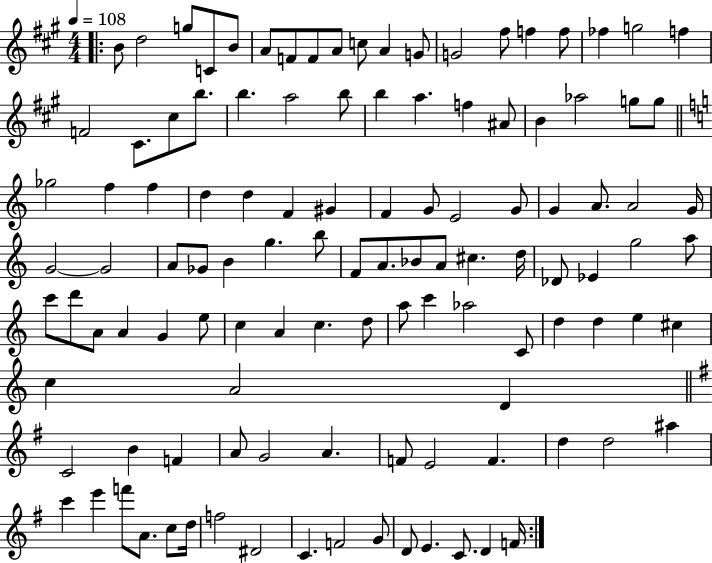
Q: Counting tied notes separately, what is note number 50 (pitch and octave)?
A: G4